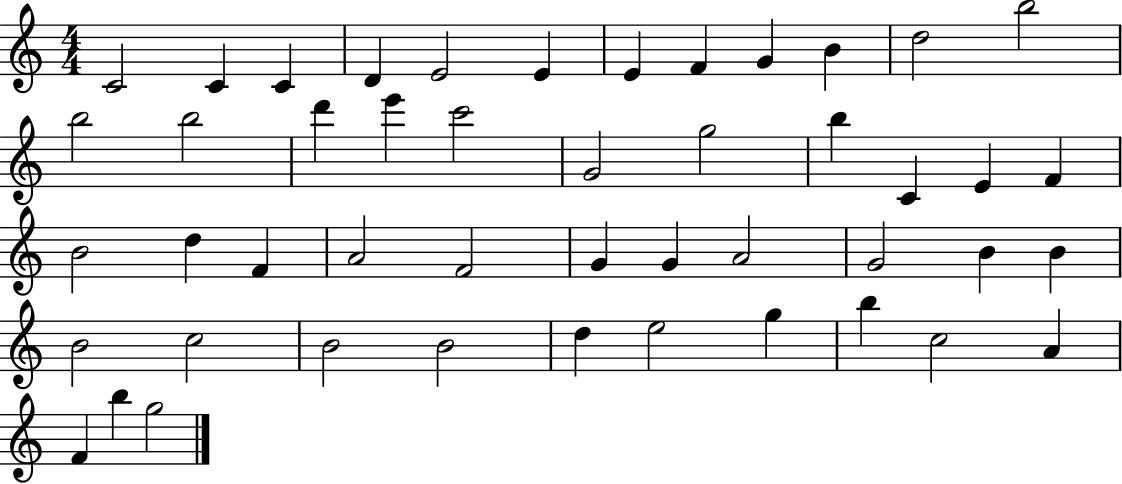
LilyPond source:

{
  \clef treble
  \numericTimeSignature
  \time 4/4
  \key c \major
  c'2 c'4 c'4 | d'4 e'2 e'4 | e'4 f'4 g'4 b'4 | d''2 b''2 | \break b''2 b''2 | d'''4 e'''4 c'''2 | g'2 g''2 | b''4 c'4 e'4 f'4 | \break b'2 d''4 f'4 | a'2 f'2 | g'4 g'4 a'2 | g'2 b'4 b'4 | \break b'2 c''2 | b'2 b'2 | d''4 e''2 g''4 | b''4 c''2 a'4 | \break f'4 b''4 g''2 | \bar "|."
}